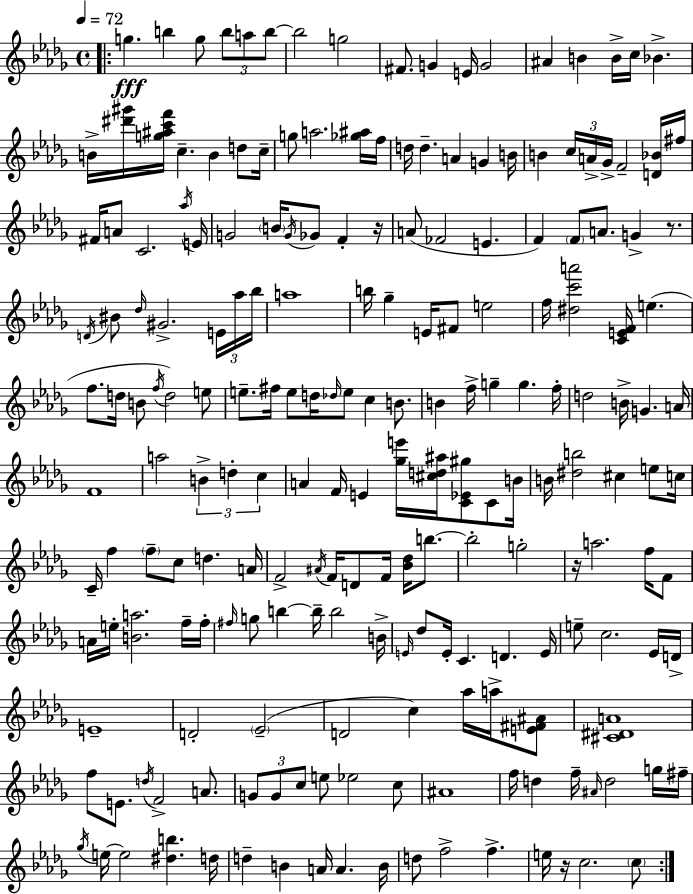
X:1
T:
M:C
L:1/8
Q:1/4=72
K:Bbm
|: !fff!=g3 =b2 =g (3=b =a =b- | =b4 =g4 | ^F3/2 =G2 =E/2 =G4 | ^A2 =B2 !accent!=B/2 c/2 !accent!_B3 |
!accent!=B/2 [^d'^g']/2 [=g^ac'f']/2 !tenuto!c3 =B2 =d !tenuto!c/2 | =g =a6 [_g^a]/2 f/2 | =d/2 !tenuto!=d3 =A2 =G2 =B/2 | =B2 (3c/2 !accent!=A/2 !accent!G/2 !tenuto!F4 [=D_B]/2 ^f/2 |
^F/2 =A C6 {/_a/2} =E/2 | =G4 =B/2 {/=G/2} _G .F2 z/2 | (=A _F4 =E3 | F2) F =A3/2 !accent!=G2 z3/2 |
{/=D/2} ^B {_d/2} !accent!^G6 (3=E/2 a/2 _b/2 | =a8 | =b/2 !tenuto!g2 =E/2 ^F =e4 | f/2 [^dc'=a']4 [C=EF]/2 (=e3 |
f3/2 =d/2 =B {/f/2} =d4) =e | !tenuto!=e3/2 ^f/2 =e =d/2 {_d/2} =e c2 =B3/2 | =B2 !accent!f/2 !tenuto!=g2 =g3 .f/2 | =d4 !accent!=B/2 =G3 =A/2 |
F8 | =a4 (3!accent!=B2 .=d2 c2 | =A2 F/2 =E2 [g=e']/2 [^c=d^a]/2 [=C_E^g] =C =B/2 | =B/2 [^d=b]4 ^c2 =e =c/2 |
!tenuto!C/2 f2 !tenuto!f c =d3 =A/2 | !accent!F4 {/^A/2} F/2 =D F/2 [B_d]/2 =b3/2- | .=b4 .=g4 | z/2 =a6 f/2 F |
=A/2 .=e/2 [=B=a]6 !tenuto!f/2 .f/2 | {^f/2} =g =b2- !tenuto!=b/2 =b4 !accent!=B/2 | {=E/2} d .=E/2 C3 =D3 =E/2 | !tenuto!=e c6 _E/2 !accent!=D/2 |
!tenuto!=E8 | .=D4 (!tenuto!E4 | =D4 c2) a/2 !accent!=a/2 [=E^F^A] | [^C^D=A]8 |
f =E3/2 {/=d/2} !accent!F4 =A3/2 | (3=G =G c =e _e4 c | ^A8 | f/2 =d2 !tenuto!f/2 {^A/2} =d4 =g/2 !tenuto!^f/2 |
{/g/2} =e/2- =e4 [^d=b]3 =d/2 | !tenuto!=d2 =B2 =A/2 =A3 =B/2 | =d !accent!f4 !accent!f3 | =e/2 z/2 c6 c :|